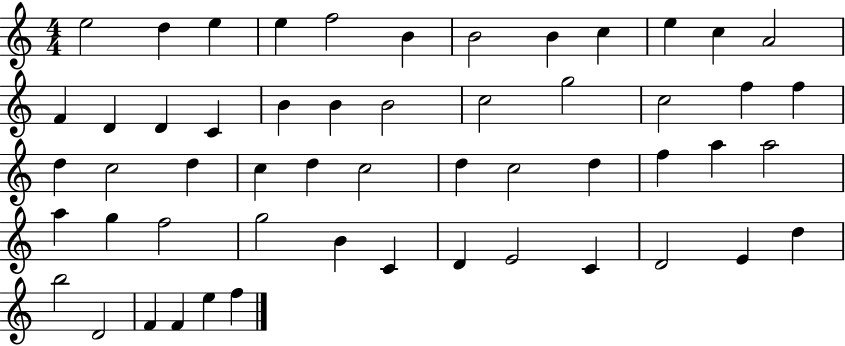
E5/h D5/q E5/q E5/q F5/h B4/q B4/h B4/q C5/q E5/q C5/q A4/h F4/q D4/q D4/q C4/q B4/q B4/q B4/h C5/h G5/h C5/h F5/q F5/q D5/q C5/h D5/q C5/q D5/q C5/h D5/q C5/h D5/q F5/q A5/q A5/h A5/q G5/q F5/h G5/h B4/q C4/q D4/q E4/h C4/q D4/h E4/q D5/q B5/h D4/h F4/q F4/q E5/q F5/q